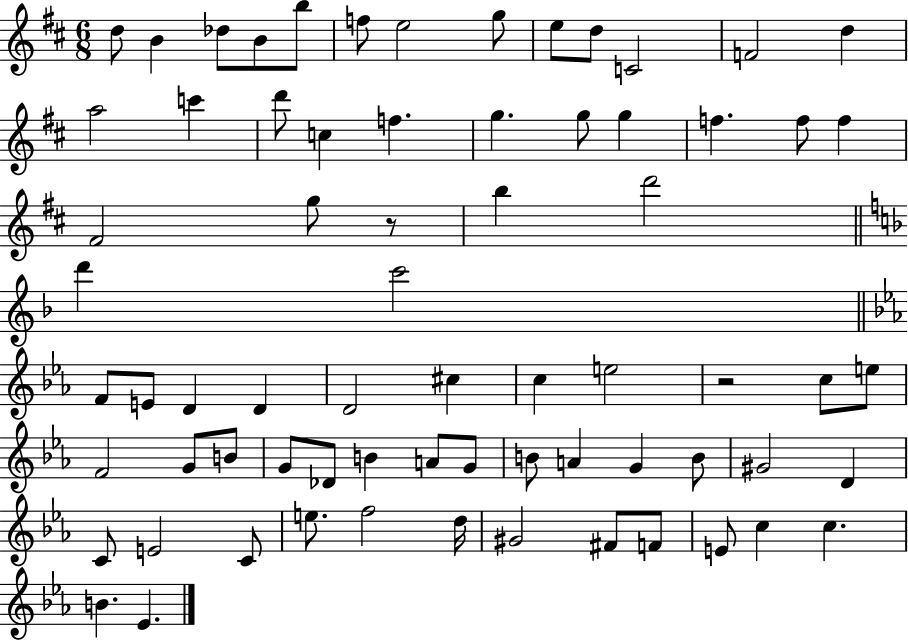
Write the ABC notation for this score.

X:1
T:
M:6/8
L:1/8
K:D
d B2 _d B b | =f e4 g | e d =C4 | =F4 d2 |
a4 =c'2 | d' =c2 =f3 | g3 g g2 | =f3 =f =f2 |
F4 g z | b2 d'4 ||
K:Dm
d'2 c'4 ||
K:Eb
F =E D2 D2 | D4 ^c2 | c2 =e4 | z4 c =e |
F4 G =B | G _D =B2 =A G | =B =A2 G2 =B | ^G4 D2 |
C =E4 C | =e3/2 f4 d/2 | ^G4 ^F =F | =E c2 c3 |
=B3 E3 |]